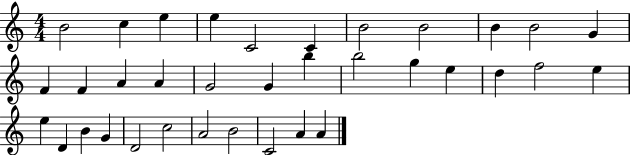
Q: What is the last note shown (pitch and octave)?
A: A4